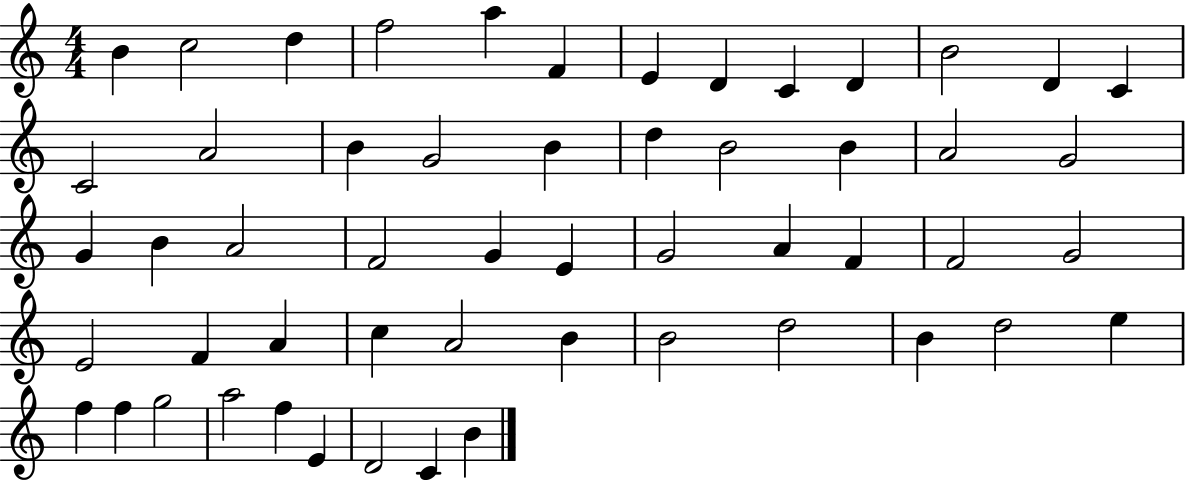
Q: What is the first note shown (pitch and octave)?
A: B4